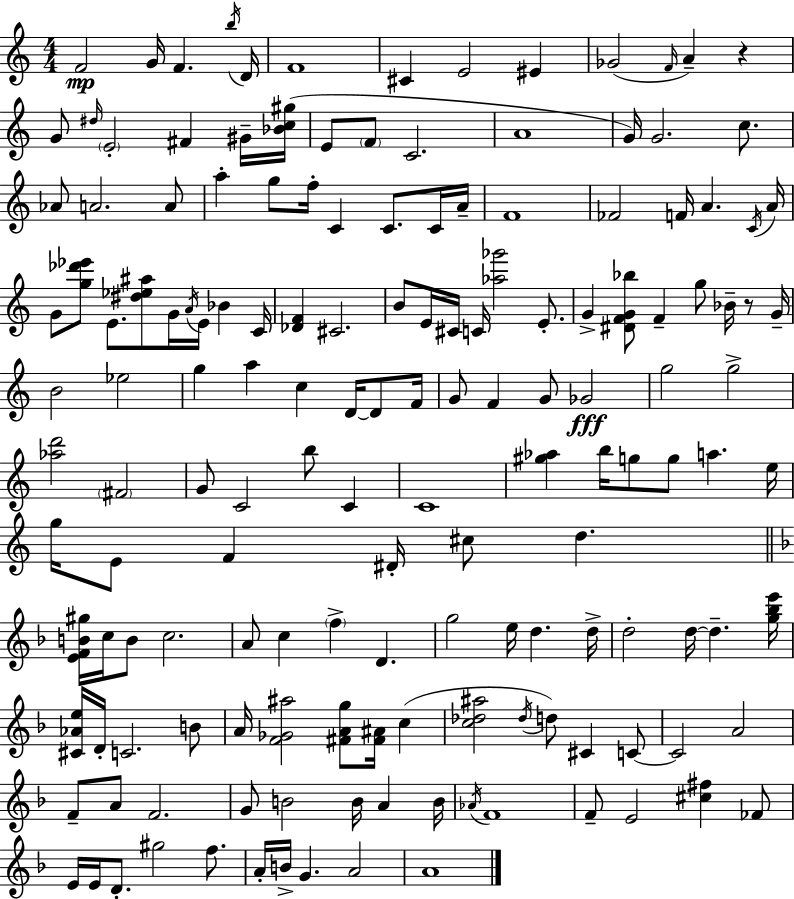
F4/h G4/s F4/q. {B5/s} D4/s F4/w C#4/q E4/h E#4/q Gb4/h {F4/s} A4/q R/q G4/e {D#5/s} E4/h F#4/q G#4/s [Bb4,C5,G#5]/s E4/e F4/e C4/h. A4/w G4/s G4/h. C5/e. Ab4/e A4/h. A4/e A5/q G5/e F5/s C4/q C4/e. C4/s A4/s F4/w Fb4/h F4/s A4/q. {C4/s} A4/s G4/e [G5,Db6,Eb6]/e E4/e. [D#5,Eb5,A#5]/e G4/s {A4/s} E4/s Bb4/q C4/s [Db4,F4]/q C#4/h. B4/e E4/s C#4/s C4/s [Ab5,Gb6]/h E4/e. G4/q [D#4,F4,G4,Bb5]/e F4/q G5/e Bb4/s R/e G4/s B4/h Eb5/h G5/q A5/q C5/q D4/s D4/e F4/s G4/e F4/q G4/e Gb4/h G5/h G5/h [Ab5,D6]/h F#4/h G4/e C4/h B5/e C4/q C4/w [G#5,Ab5]/q B5/s G5/e G5/e A5/q. E5/s G5/s E4/e F4/q D#4/s C#5/e D5/q. [E4,F4,B4,G#5]/s C5/s B4/e C5/h. A4/e C5/q F5/q D4/q. G5/h E5/s D5/q. D5/s D5/h D5/s D5/q. [G5,Bb5,E6]/s [C#4,Ab4,E5]/s D4/s C4/h. B4/e A4/s [F4,Gb4,A#5]/h [F#4,A4,G5]/e [F#4,A#4]/s C5/q [C5,Db5,A#5]/h {Db5/s} D5/e C#4/q C4/e C4/h A4/h F4/e A4/e F4/h. G4/e B4/h B4/s A4/q B4/s {Ab4/s} F4/w F4/e E4/h [C#5,F#5]/q Fb4/e E4/s E4/s D4/e. G#5/h F5/e. A4/s B4/s G4/q. A4/h A4/w